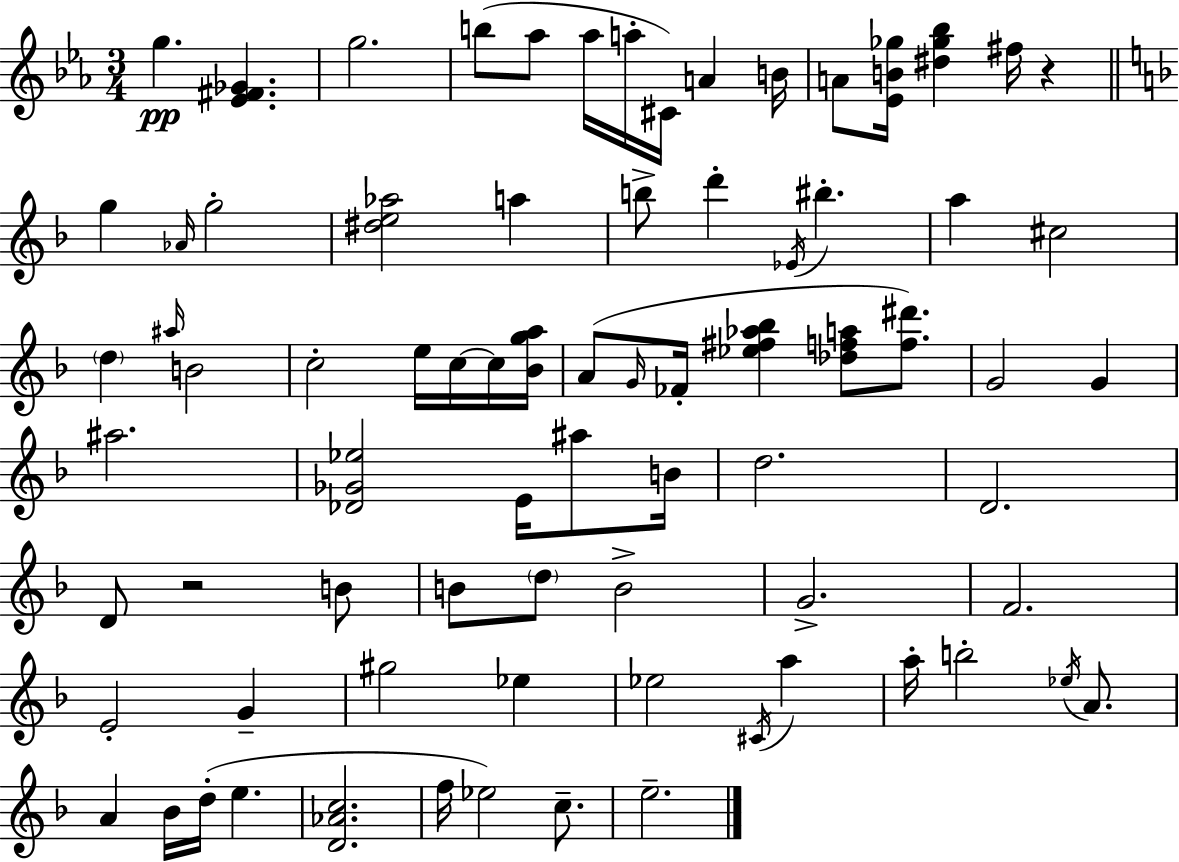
G5/q. [Eb4,F#4,Gb4]/q. G5/h. B5/e Ab5/e Ab5/s A5/s C#4/s A4/q B4/s A4/e [Eb4,B4,Gb5]/s [D#5,Gb5,Bb5]/q F#5/s R/q G5/q {Ab4/s} G5/h [D#5,E5,Ab5]/h A5/q B5/e D6/q {Eb4/s} B#5/q. A5/q C#5/h D5/q {A#5/s} B4/h C5/h E5/s C5/s C5/s [Bb4,G5,A5]/s A4/e {G4/s} Fb4/s [Eb5,F#5,Ab5,Bb5]/q [Db5,F5,A5]/e [F5,D#6]/e. G4/h G4/q A#5/h. [Db4,Gb4,Eb5]/h E4/s A#5/e B4/s D5/h. D4/h. D4/e R/h B4/e B4/e D5/e B4/h G4/h. F4/h. E4/h G4/q G#5/h Eb5/q Eb5/h {C#4/s} A5/q A5/s B5/h {Eb5/s} A4/e. A4/q Bb4/s D5/s E5/q. [D4,Ab4,C5]/h. F5/s Eb5/h C5/e. E5/h.